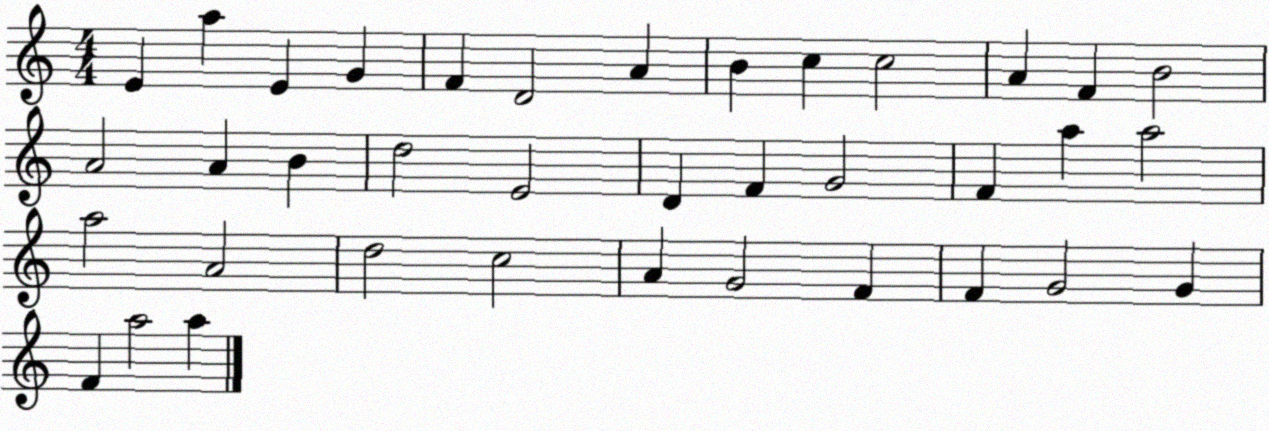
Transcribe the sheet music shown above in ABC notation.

X:1
T:
M:4/4
L:1/8
K:C
E2 a2 E2 G2 | F2 D4 A2 | B2 c2 c4 | A2 F2 B4 |
A4 A2 B2 | d4 E4 | D2 F2 G4 | F2 a2 a4 |
a4 A4 | d4 c4 | A2 G4 F2 | F2 G4 G2 |
F2 a4 a2 |]